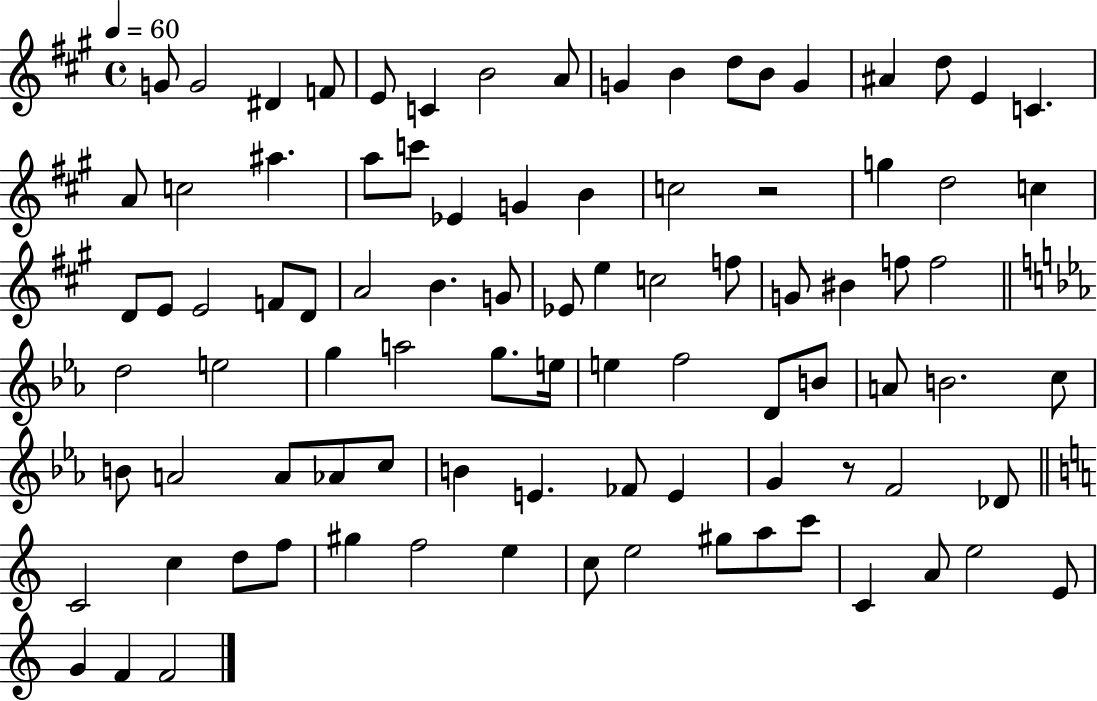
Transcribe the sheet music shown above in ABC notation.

X:1
T:
M:C
L:1/8
Q:1/4=60
K:A
=G =G4 ^D2 =F | E =C2 B4 A | =G2 B2 d B =G2 | ^A2 d E2 =C3 |
A =c4 ^a3 | a =c' _E2 =G2 B2 | =c4 z4 | =g2 d4 =c2 |
D E E4 =F D | A4 B3 =G | _E =e2 =c4 =f | =G ^B2 =f =f4 ||
K:Eb
d4 =e4 | g2 =a4 g3/2 =e/2 | =e2 f4 D =B | =A =B6 c |
=B =A4 =A _A c | =B2 =E3 _F =E2 | G2 z F4 _D ||
K:Am
C4 c2 d f | ^g2 f4 e2 | c e4 ^g a c' | C2 A e4 E |
G2 F2 F4 |]